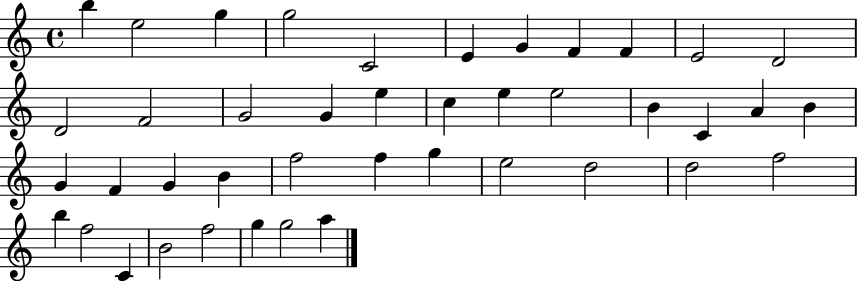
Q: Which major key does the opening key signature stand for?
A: C major